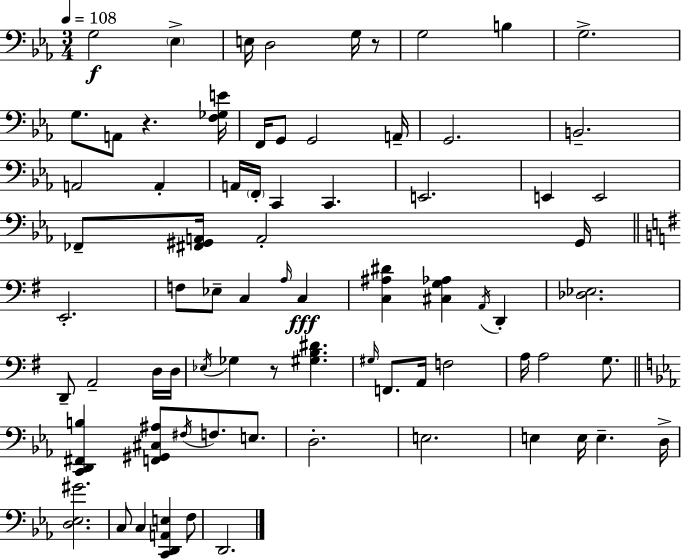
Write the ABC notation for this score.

X:1
T:
M:3/4
L:1/8
Q:1/4=108
K:Cm clef=bass
!f!G,4 !accent!E,2 | =E,/2 D,4 G,/2 z | G,4 =B,2 | !accent!G,6 |
G,3/2 =A,, z3 [F,_G,=E]/2 | F,,/2 G,, G,,4 !tenuto!=A,,/2 | G,,6 | !tenuto!=B,,6 |
=A,,4 .=A,,2 | =A,,/2 .F,,/2 C,,2 C,,3 | =E,,6 | =E,,2 =E,,4 |
!tenuto!_F,, [^F,,^G,,=A,,]/2 .=A,,4 ^G,,/2 ||
K:G clef=bass
.E,,6 | =F, !tenuto!_E, C,2 {A,/2} !fff!C,2 | [C,^A,^D]2 [^C,G,_A,]2 {/=A,,/2} .=D,,2 | [_D,_E,]6 |
!tenuto!D,, !tenuto!A,,4 D,/2 D,/2 | {/_E,/2} _G,2 z [^G,B,^D]3 | {^G,/2} =F,,3/2 A,,/2 =F,4 | A,/2 A,4 G,3/2 ||
K:Eb clef=bass
[C,,D,,^F,,=B,]2 [=F,,^G,,^C,^A,] {/^F,/2} =F,3/2 =E,3/2 | .D,6 | =E,6 | =E,2 =E,/2 !tenuto!=E,3 !accent!D,/2 |
[D,E,^G]6 | C, C,2 [C,,D,,=A,,=E,]2 F, | D,,6 |]